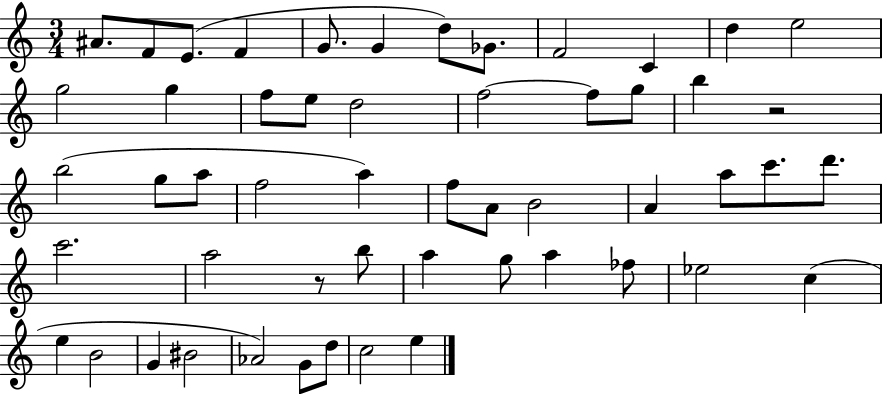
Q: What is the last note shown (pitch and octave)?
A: E5